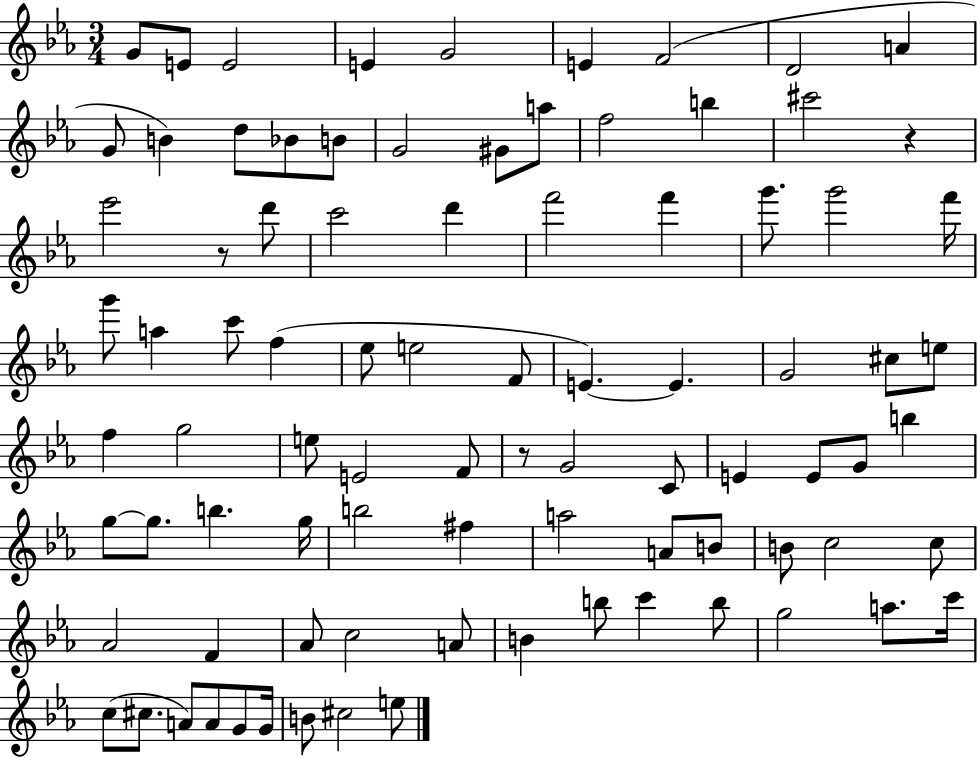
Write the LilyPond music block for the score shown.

{
  \clef treble
  \numericTimeSignature
  \time 3/4
  \key ees \major
  g'8 e'8 e'2 | e'4 g'2 | e'4 f'2( | d'2 a'4 | \break g'8 b'4) d''8 bes'8 b'8 | g'2 gis'8 a''8 | f''2 b''4 | cis'''2 r4 | \break ees'''2 r8 d'''8 | c'''2 d'''4 | f'''2 f'''4 | g'''8. g'''2 f'''16 | \break g'''8 a''4 c'''8 f''4( | ees''8 e''2 f'8 | e'4.~) e'4. | g'2 cis''8 e''8 | \break f''4 g''2 | e''8 e'2 f'8 | r8 g'2 c'8 | e'4 e'8 g'8 b''4 | \break g''8~ g''8. b''4. g''16 | b''2 fis''4 | a''2 a'8 b'8 | b'8 c''2 c''8 | \break aes'2 f'4 | aes'8 c''2 a'8 | b'4 b''8 c'''4 b''8 | g''2 a''8. c'''16 | \break c''8( cis''8. a'8) a'8 g'8 g'16 | b'8 cis''2 e''8 | \bar "|."
}